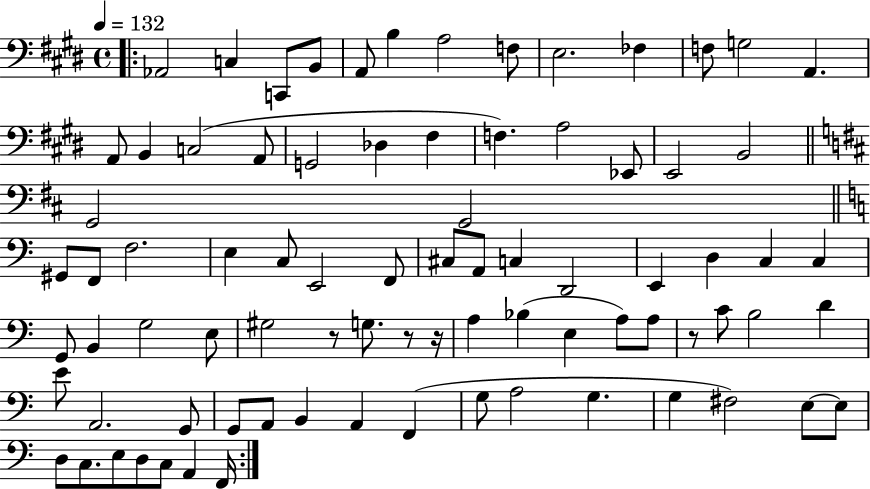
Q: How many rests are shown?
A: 4